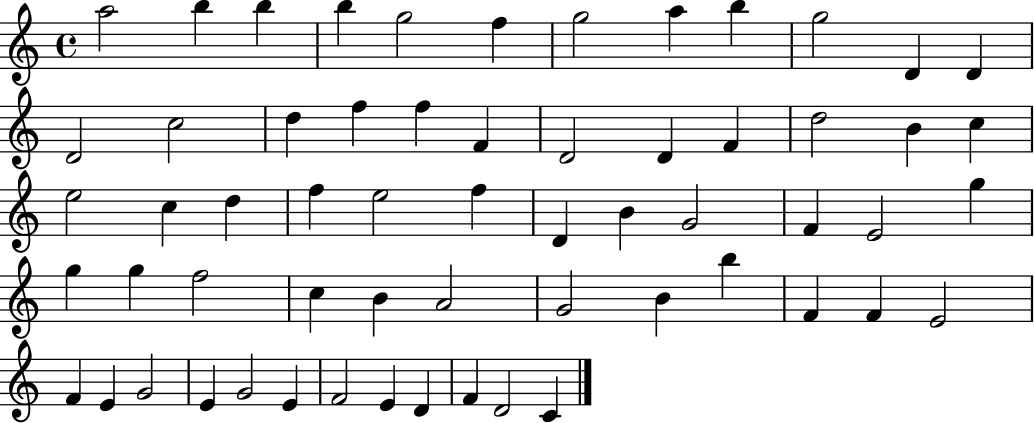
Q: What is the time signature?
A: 4/4